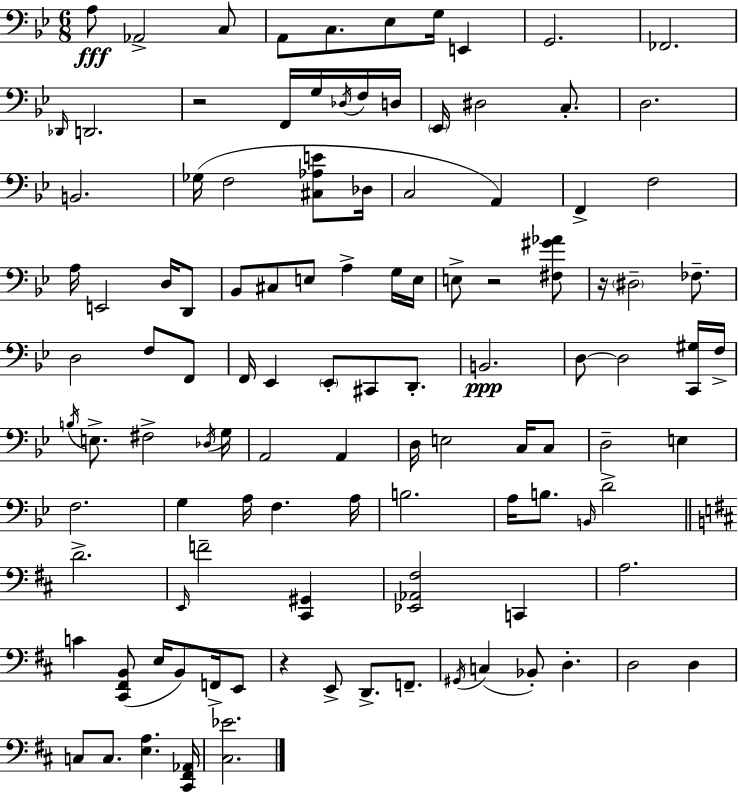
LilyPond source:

{
  \clef bass
  \numericTimeSignature
  \time 6/8
  \key g \minor
  a8\fff aes,2-> c8 | a,8 c8. ees8 g16 e,4 | g,2. | fes,2. | \break \grace { des,16 } d,2. | r2 f,16 g16 \acciaccatura { des16 } f16 d16 | \parenthesize ees,16 dis2 c8.-. | d2. | \break b,2. | ges16( f2 <cis aes e'>8 des16 | c2 a,4) | f,4-> f2 | \break a16 e,2 d16 d,8 | bes,8 cis8 e8 a4-> g16 e16 | e8-> r2 <fis gis' aes'>8 | r16 \parenthesize dis2-- fes8.-- | \break d2 f8 f,8 | f,16 ees,4 \parenthesize ees,8-. cis,8 d,8.-. | b,2.\ppp | d8~ d2 <c, gis>16 f16-> | \break \acciaccatura { b16 } e8.-> fis2-> \acciaccatura { des16 } g16 | a,2 a,4 | d16 e2 c16 c8 | d2-- e4 | \break f2. | g4 a16 f4. a16 | b2. | a16 b8. \grace { b,16 } d'2-> | \break \bar "||" \break \key b \minor d'2.-> | \grace { e,16 } f'2-- <cis, gis,>4 | <ees, aes, fis>2 c,4 | a2. | \break c'4 <cis, fis, b,>8( e16 b,8) f,16-> e,8 | r4 e,8-> d,8.-> f,8.-- | \acciaccatura { gis,16 }( c4 bes,8-.) d4.-. | d2 d4 | \break c8 c8. <e a>4. <cis, fis, aes,>16 | <cis ees'>2. | \bar "|."
}